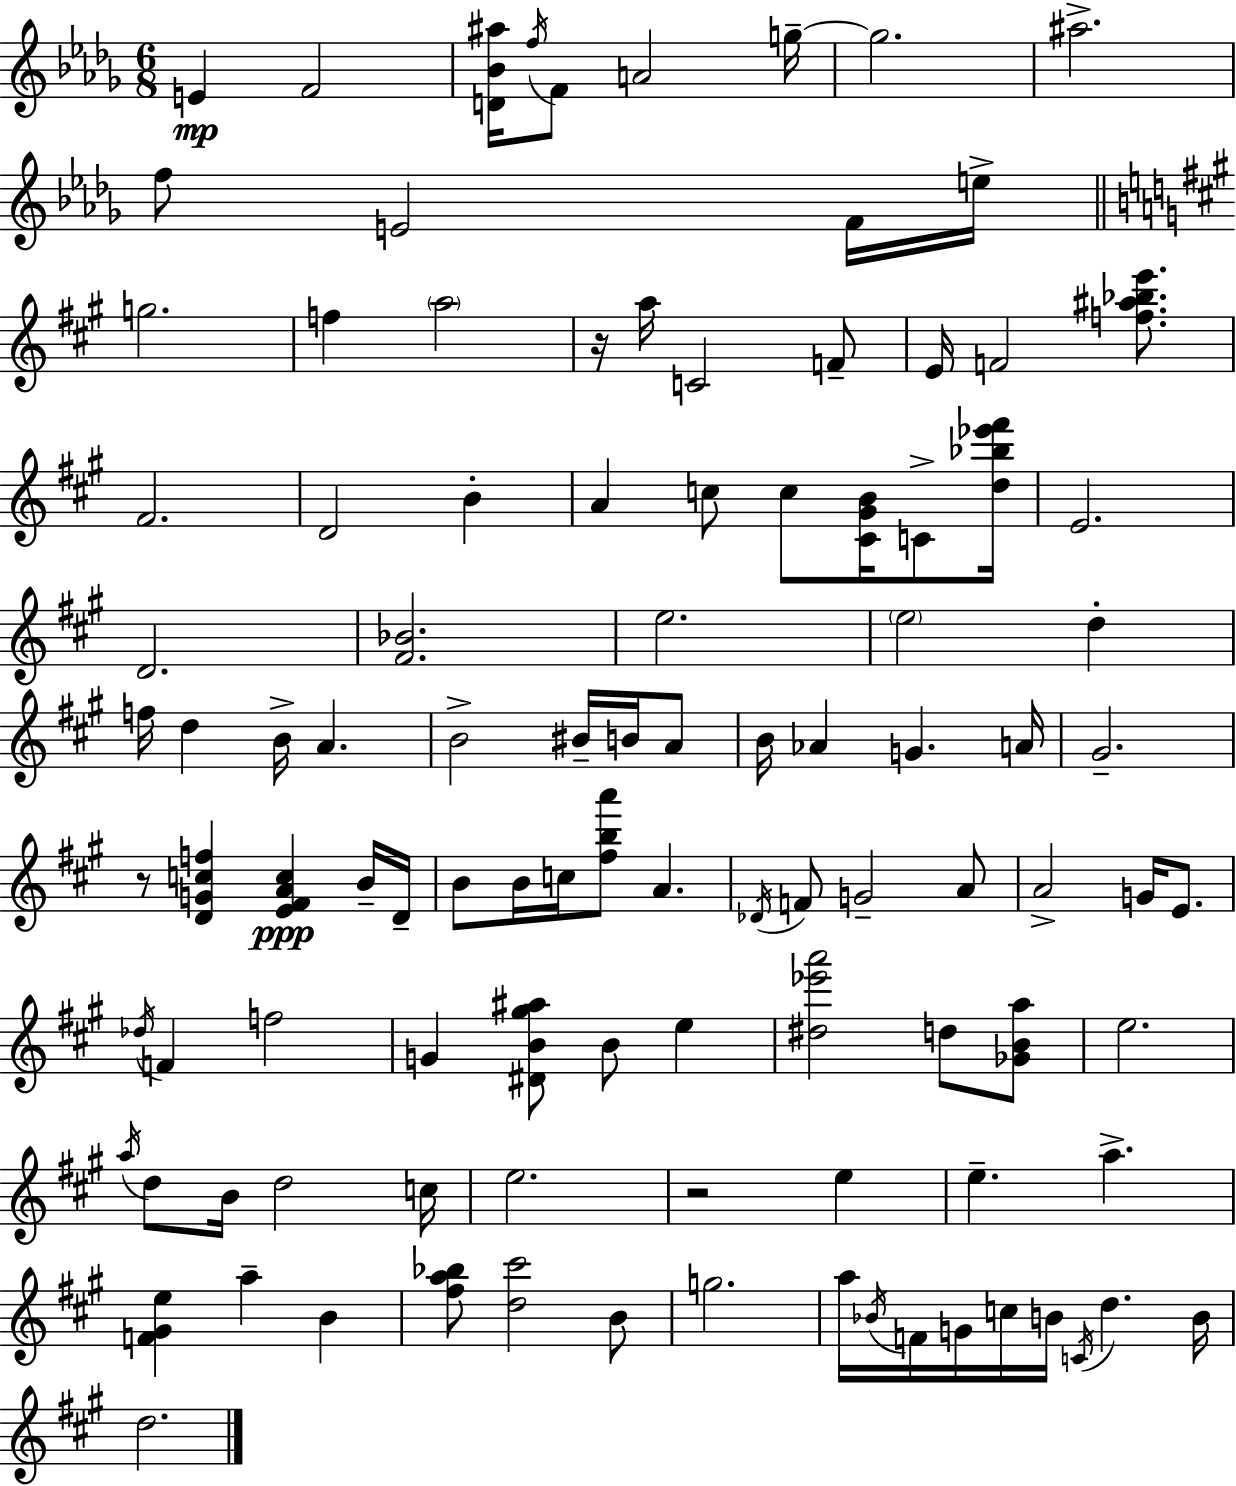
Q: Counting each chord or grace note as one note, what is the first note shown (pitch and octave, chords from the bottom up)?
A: E4